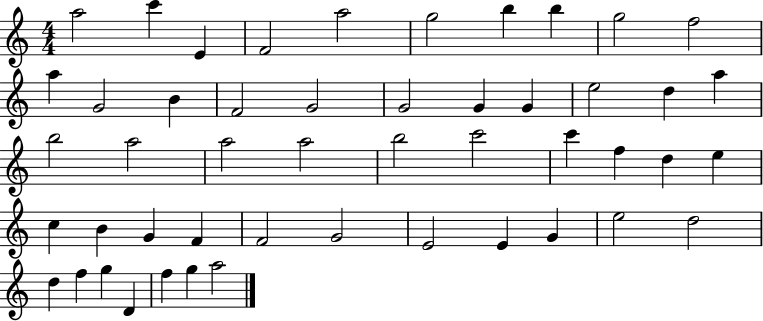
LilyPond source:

{
  \clef treble
  \numericTimeSignature
  \time 4/4
  \key c \major
  a''2 c'''4 e'4 | f'2 a''2 | g''2 b''4 b''4 | g''2 f''2 | \break a''4 g'2 b'4 | f'2 g'2 | g'2 g'4 g'4 | e''2 d''4 a''4 | \break b''2 a''2 | a''2 a''2 | b''2 c'''2 | c'''4 f''4 d''4 e''4 | \break c''4 b'4 g'4 f'4 | f'2 g'2 | e'2 e'4 g'4 | e''2 d''2 | \break d''4 f''4 g''4 d'4 | f''4 g''4 a''2 | \bar "|."
}